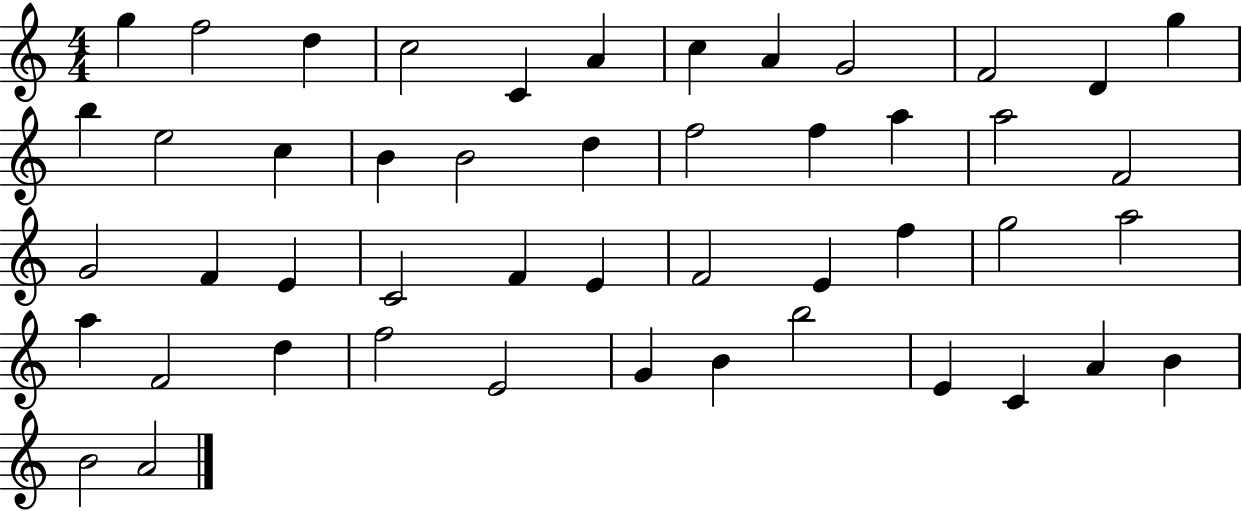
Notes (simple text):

G5/q F5/h D5/q C5/h C4/q A4/q C5/q A4/q G4/h F4/h D4/q G5/q B5/q E5/h C5/q B4/q B4/h D5/q F5/h F5/q A5/q A5/h F4/h G4/h F4/q E4/q C4/h F4/q E4/q F4/h E4/q F5/q G5/h A5/h A5/q F4/h D5/q F5/h E4/h G4/q B4/q B5/h E4/q C4/q A4/q B4/q B4/h A4/h